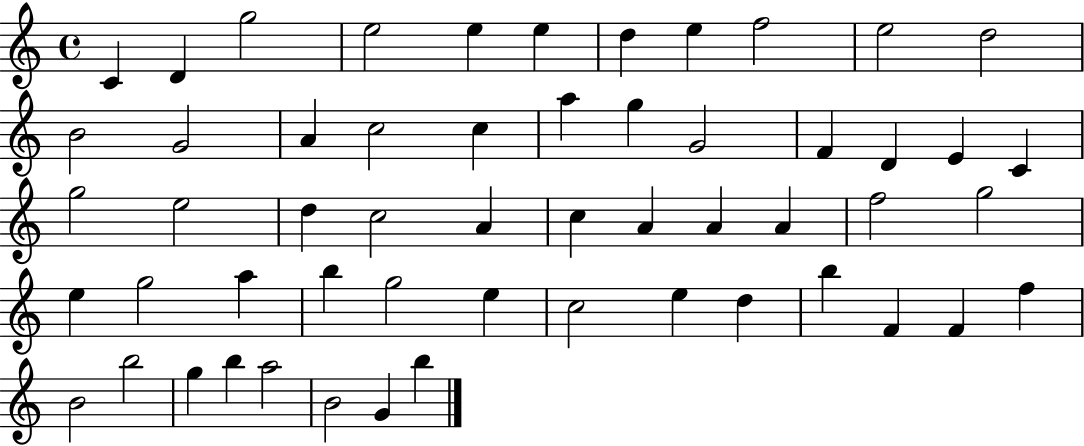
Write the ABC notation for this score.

X:1
T:
M:C
L:1/8
K:C
C2 D2 g4 | e4 e2 e2 | d2 e2 f4 | e4 d4 |
B4 G4 | A2 c4 c2 | a2 g2 G4 | F2 D2 E2 C2 |
g4 e4 | d2 c4 A2 | c2 A2 A2 A2 | f4 g4 |
e2 g4 a2 | b2 g4 e2 | c4 e2 d2 | b2 F2 F2 f2 |
B4 b4 | g2 b2 a4 | B4 G2 b2 |]